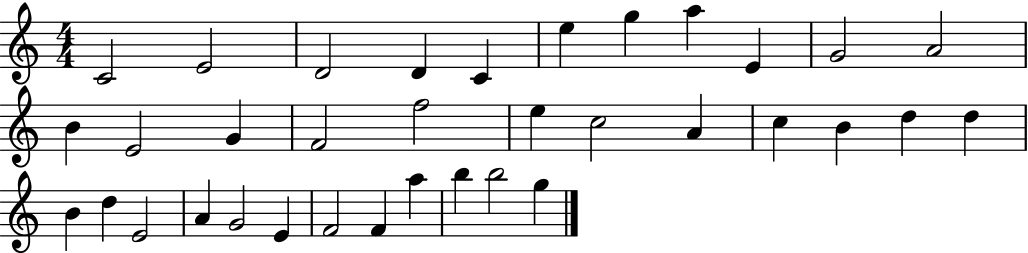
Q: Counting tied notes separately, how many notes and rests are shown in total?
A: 35